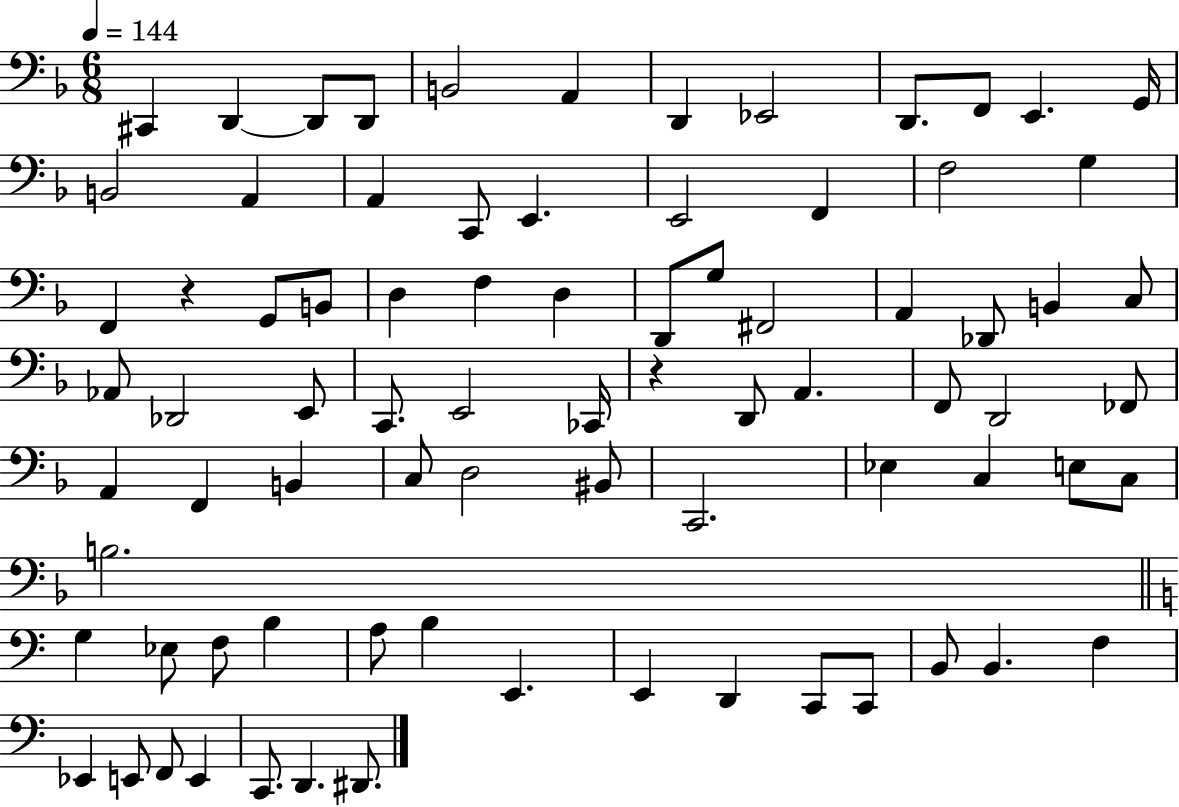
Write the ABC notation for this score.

X:1
T:
M:6/8
L:1/8
Q:1/4=144
K:F clef=bass
^C,,2 D,,2- D,, D,, | =B,,4 A,,2 | D,,2 _E,,4 | D,,3/2 F,, E,,3 G,,/2 |
=B,,4 A,,2 | A,,2 C,, E,,3 | E,,4 F,,2 | F,4 G,2 |
F,,2 z2 G,, =B,, | D,2 F,2 D,2 | D,, G, ^F,,4 | A,,2 _D,, =B,,2 C, |
_A,, _D,,4 E,, | C,,3/2 E,,4 _C,,/2 | z2 D,, A,,3 | F,, D,,4 _F,, |
A,,2 F,,2 =B,,2 | C, D,4 ^B,, | C,,6 | _E,2 C,2 =E, C, |
=B,6 ||
K:C clef=bass
G,2 _E, F, B,2 | A, B,2 E,,3 | E,,2 D,,2 C,, C,, | B,, B,,3 F,2 |
_E,,2 =E,, F,, =E,,2 | C,,3/2 D,,3 ^D,,3/2 |]